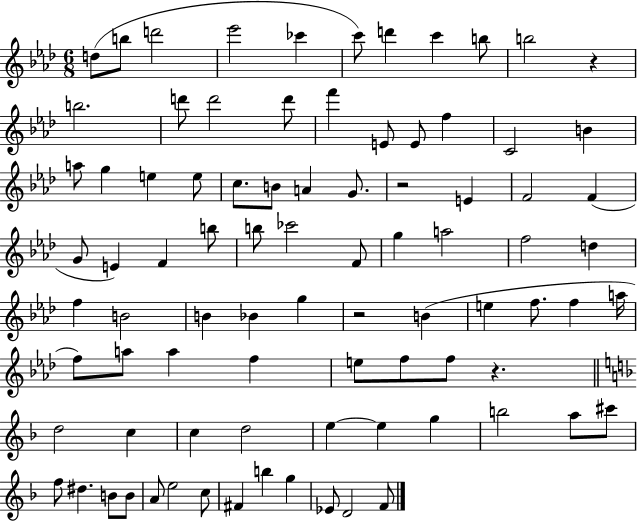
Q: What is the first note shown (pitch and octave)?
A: D5